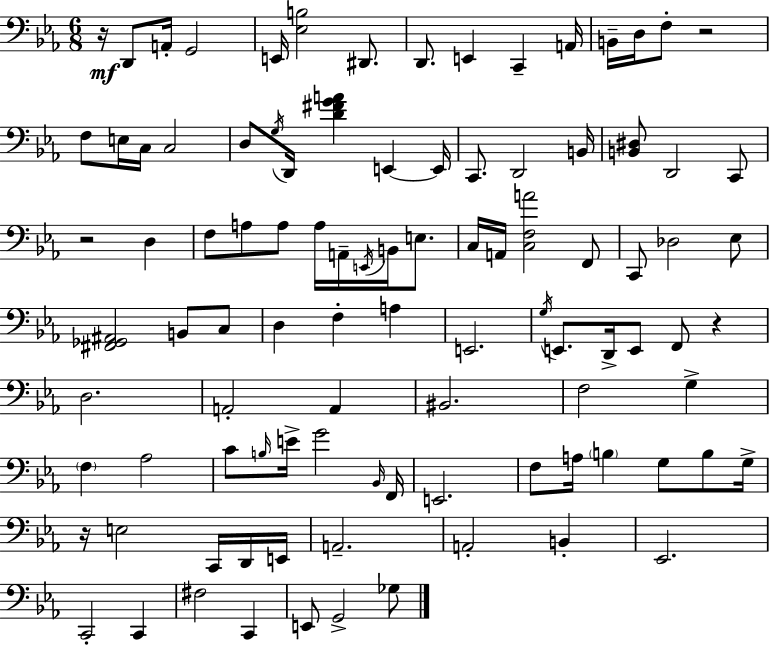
R/s D2/e A2/s G2/h E2/s [Eb3,B3]/h D#2/e. D2/e. E2/q C2/q A2/s B2/s D3/s F3/e R/h F3/e E3/s C3/s C3/h D3/e {G3/s} D2/s [D4,F#4,G4,A4]/q E2/q E2/s C2/e. D2/h B2/s [B2,D#3]/e D2/h C2/e R/h D3/q F3/e A3/e A3/e A3/s A2/s {E2/s} B2/s E3/e. C3/s A2/s [C3,F3,A4]/h F2/e C2/e Db3/h Eb3/e [F#2,Gb2,A#2]/h B2/e C3/e D3/q F3/q A3/q E2/h. {G3/s} E2/e. D2/s E2/e F2/e R/q D3/h. A2/h A2/q B#2/h. F3/h G3/q F3/q Ab3/h C4/e {B3/s} E4/s G4/h {Bb2/s} F2/s E2/h. F3/e A3/s B3/q G3/e B3/e G3/s R/s E3/h C2/s D2/s E2/s A2/h. A2/h B2/q Eb2/h. C2/h C2/q F#3/h C2/q E2/e G2/h Gb3/e